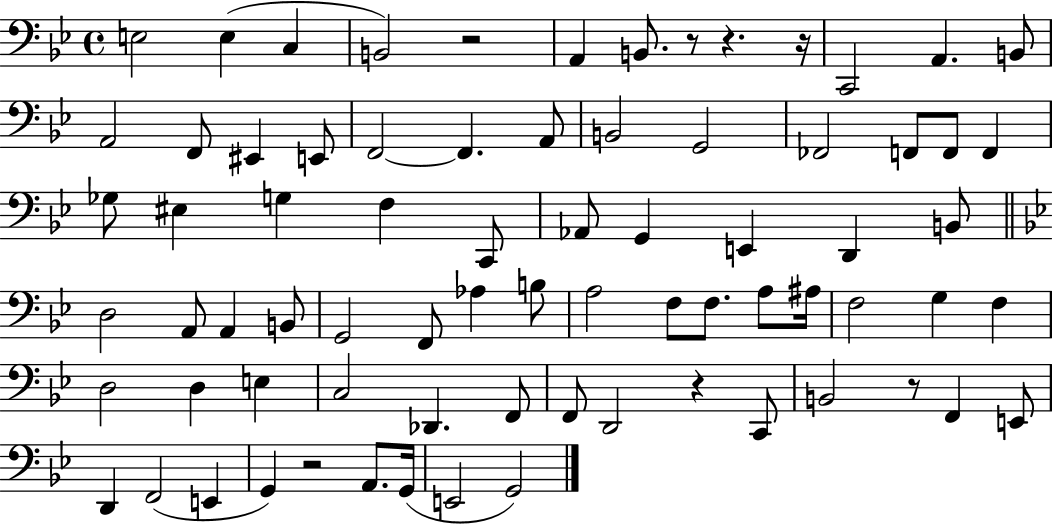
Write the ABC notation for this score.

X:1
T:
M:C
L:1/8
K:Bb clef=bass
=E,4 (=E,2 C,2 | =B,,4) z4 | A,,2 =B,,3/2 z z3 z/2 | C,,4 A,,3 =B,, |
A,,4 F,, ^E,,2 =E,, | F,,4- F,,3 A,, | =B,,4 G,,4 | _F,,4 =F,, =F,, =F,,2 |
_G, ^E,2 =G,2 F,2 C,, | _A,, G,,2 =E,,2 D,,2 =B,, ||
K:Bb clef=bass
D,4 A,, A,,2 =B,, | G,,4 F,, _A,2 =B, | A,4 F, F,3/2 A, ^A,/2 | F,4 G,2 F,2 |
D,4 D,2 =E,2 | C,4 _D,,3 F,, | F,, D,,4 z2 C,, | =B,,4 z F,,2 =E,, |
D,,2 (F,,4 =E,,2 | G,,2) z4 A,,3/2 (G,,/2 | =E,,4 G,,4) |]